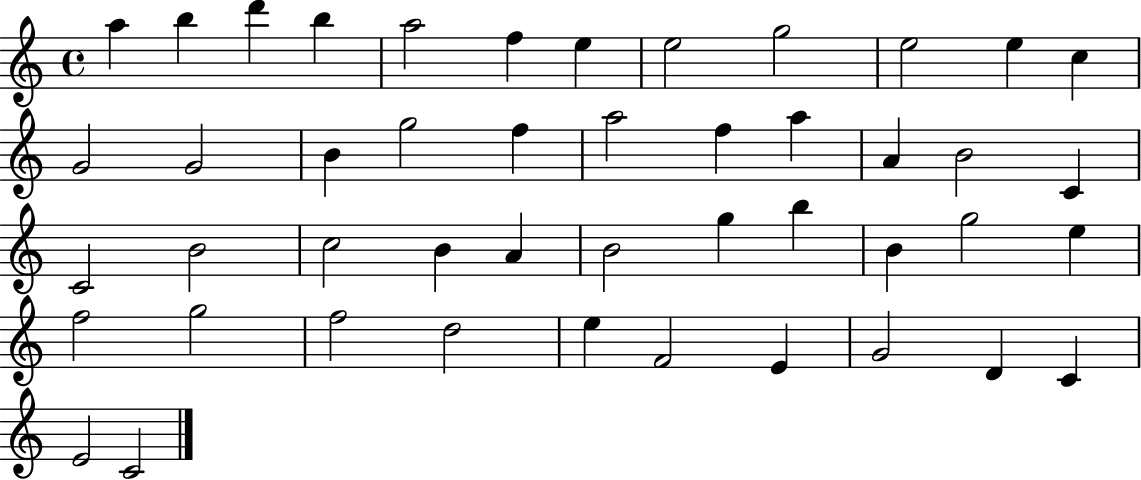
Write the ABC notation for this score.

X:1
T:
M:C
L:1/8
K:C
a2 b2 d'2 b2 | a4 f2 e2 | e4 g4 | e4 e2 c2 |
G4 G4 | B2 g4 f2 | a4 f2 a2 | A2 B4 C2 |
C4 B4 | c4 B2 A2 | B4 g2 b2 | B2 g4 e2 |
f4 g4 | f4 d4 | e2 F4 E2 | G4 D2 C2 |
E4 C4 |]